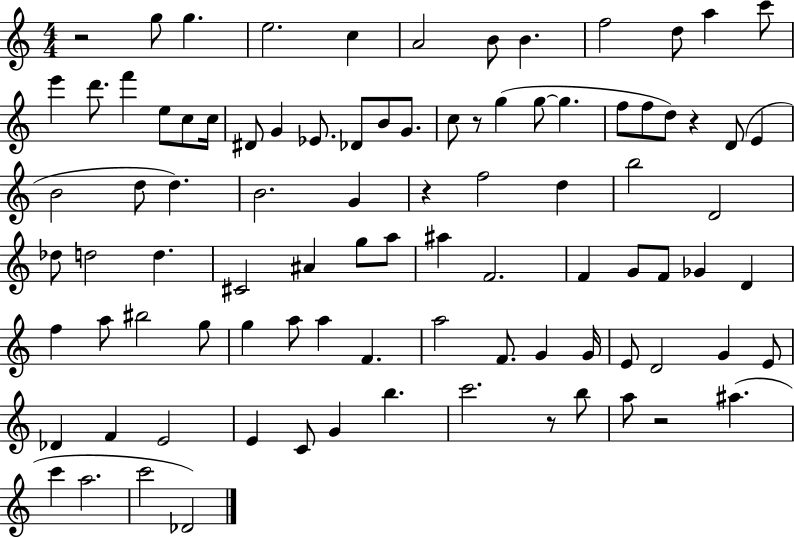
R/h G5/e G5/q. E5/h. C5/q A4/h B4/e B4/q. F5/h D5/e A5/q C6/e E6/q D6/e. F6/q E5/e C5/e C5/s D#4/e G4/q Eb4/e. Db4/e B4/e G4/e. C5/e R/e G5/q G5/e G5/q. F5/e F5/e D5/e R/q D4/e E4/q B4/h D5/e D5/q. B4/h. G4/q R/q F5/h D5/q B5/h D4/h Db5/e D5/h D5/q. C#4/h A#4/q G5/e A5/e A#5/q F4/h. F4/q G4/e F4/e Gb4/q D4/q F5/q A5/e B#5/h G5/e G5/q A5/e A5/q F4/q. A5/h F4/e. G4/q G4/s E4/e D4/h G4/q E4/e Db4/q F4/q E4/h E4/q C4/e G4/q B5/q. C6/h. R/e B5/e A5/e R/h A#5/q. C6/q A5/h. C6/h Db4/h